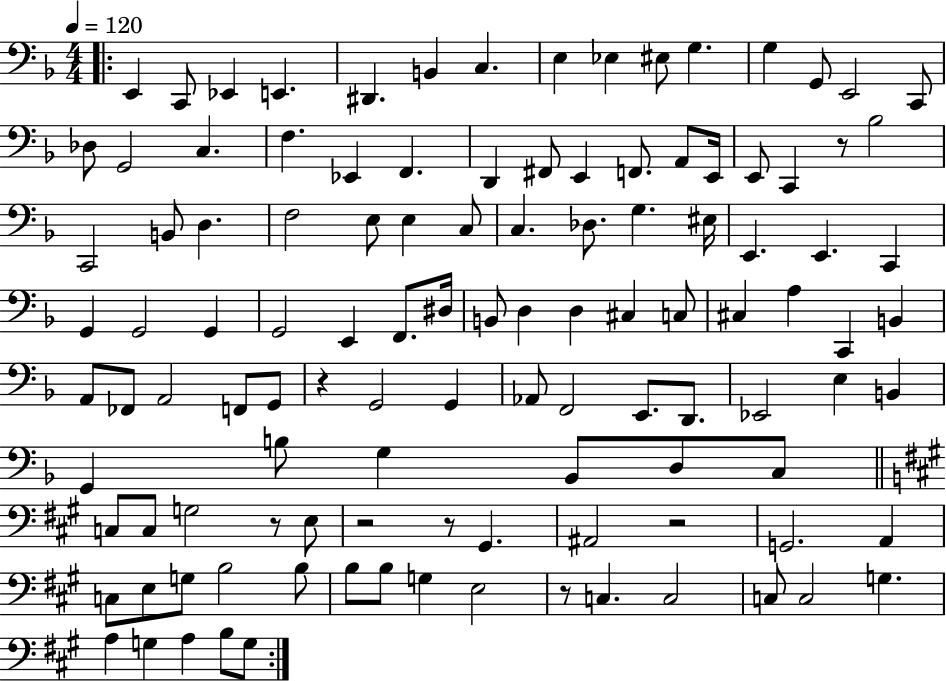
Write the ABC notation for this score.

X:1
T:
M:4/4
L:1/8
Q:1/4=120
K:F clef=bass
|: E,,2 C,, _E,,2 =E,,3 | ^D,,3 =B,,2 C,3 | E,2 _E,2 ^E, G,3 | G,2 G,, E,,4 C,, |
_D, G,,4 C,3 | F,3 _E,,2 F,,3 | D,,2 ^F,, E,,2 =F,,3/2 A,, E,,/2 | E,, C,,2 z B,4 |
C,,4 =B,, D,3 | F,4 E, E,2 C, | C,3 _D,3/2 G,3 ^E,/2 | E,,3 E,,3 C,,2 |
G,,2 G,,4 G,,2 | G,,4 E,,2 F,,3/2 ^D,/2 | =B,, D,2 D,2 ^C,2 =C, | ^C,2 A,2 =C,,2 =B,,2 |
A,, _F,, A,,4 =F,, G,, | z2 G,,4 G,,2 | _A,, F,,4 E,,3/2 D,,3/2 | _E,,4 =E,2 =B,,2 |
G,,2 =B, G,2 _B,, D, C, ||
K:A clef=bass
=C, =C, =G,4 z E, | z4 z G,,3 | ^A,,4 z4 | =G,,6 A,,2 |
=C, E, =G, B,4 B, | B, B, =G,2 E,4 | z =C,3 =C,4 | =C, =C,4 =G,3 |
A,2 =G,2 A,2 B, =G, :|